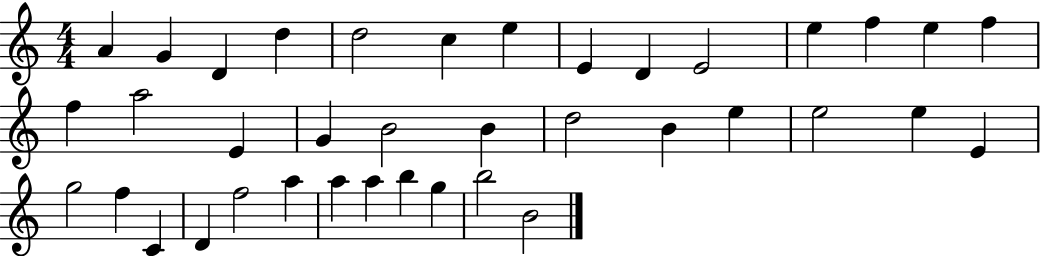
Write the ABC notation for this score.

X:1
T:
M:4/4
L:1/8
K:C
A2 G2 D2 d2 | d4 c2 e2 | E2 D2 E4 | e2 f2 e2 f2 |
f2 a4 E2 | G2 B4 B2 | d4 B2 e2 | e4 e2 E2 |
g4 f2 C2 | D2 f4 a2 | a2 a2 b2 g2 | b4 B4 |]